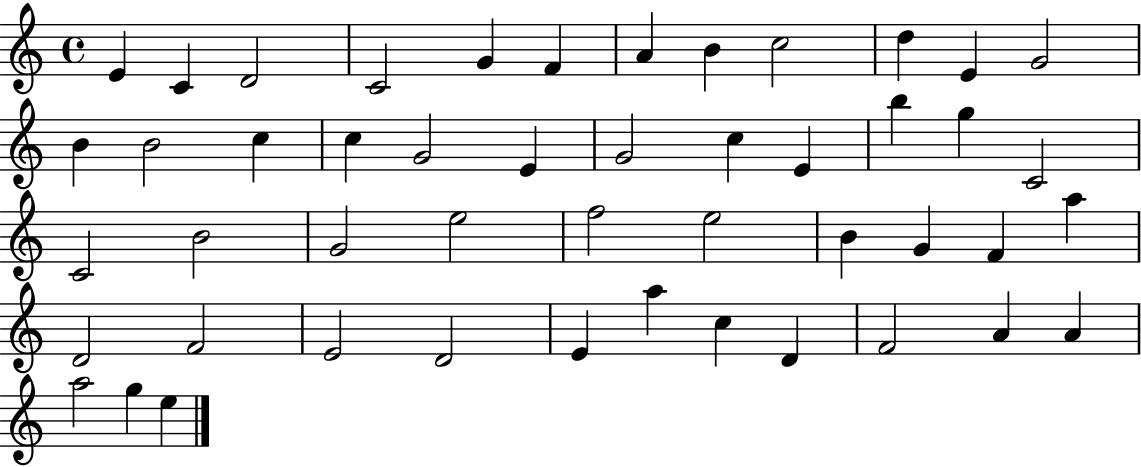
E4/q C4/q D4/h C4/h G4/q F4/q A4/q B4/q C5/h D5/q E4/q G4/h B4/q B4/h C5/q C5/q G4/h E4/q G4/h C5/q E4/q B5/q G5/q C4/h C4/h B4/h G4/h E5/h F5/h E5/h B4/q G4/q F4/q A5/q D4/h F4/h E4/h D4/h E4/q A5/q C5/q D4/q F4/h A4/q A4/q A5/h G5/q E5/q